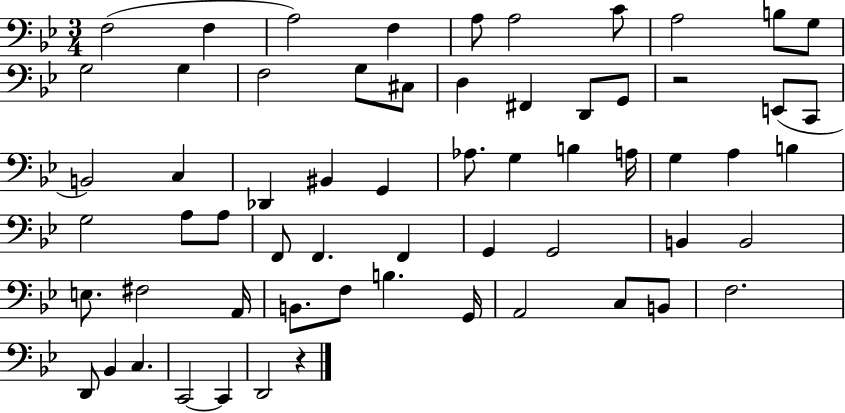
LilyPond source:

{
  \clef bass
  \numericTimeSignature
  \time 3/4
  \key bes \major
  f2( f4 | a2) f4 | a8 a2 c'8 | a2 b8 g8 | \break g2 g4 | f2 g8 cis8 | d4 fis,4 d,8 g,8 | r2 e,8( c,8 | \break b,2) c4 | des,4 bis,4 g,4 | aes8. g4 b4 a16 | g4 a4 b4 | \break g2 a8 a8 | f,8 f,4. f,4 | g,4 g,2 | b,4 b,2 | \break e8. fis2 a,16 | b,8. f8 b4. g,16 | a,2 c8 b,8 | f2. | \break d,8 bes,4 c4. | c,2~ c,4 | d,2 r4 | \bar "|."
}